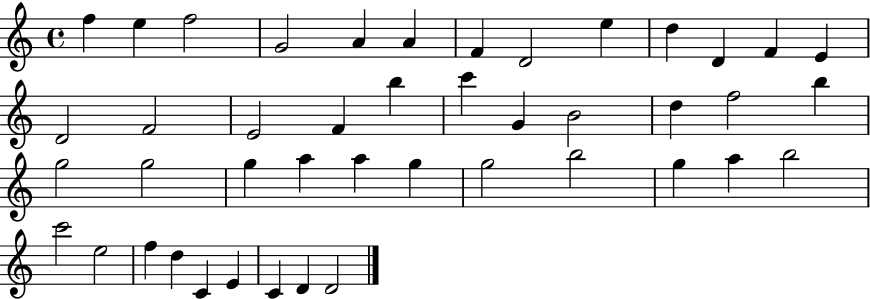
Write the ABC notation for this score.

X:1
T:
M:C
L:1/8
K:C
f2 e2 f4 | G4 A2 A2 | F2 D4 e2 | d2 D2 F2 E2 |
D4 F4 | E4 F2 b2 | c'2 G2 B4 | d2 f4 b2 |
g4 g4 | g2 a2 a2 g2 | g4 b4 | g2 a2 b4 |
c'4 e4 | f2 d2 C2 E2 | C2 D2 D4 |]